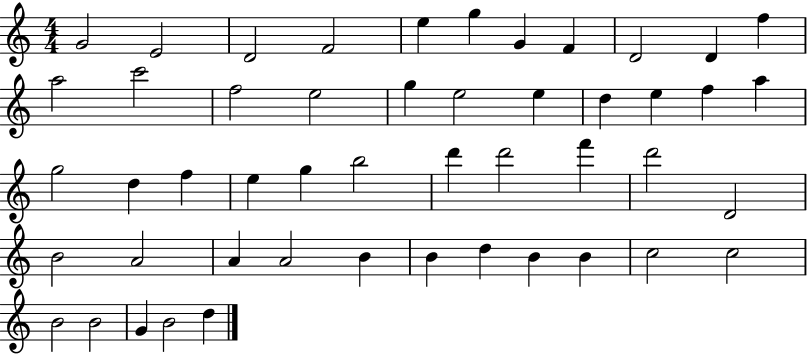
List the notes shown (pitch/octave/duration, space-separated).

G4/h E4/h D4/h F4/h E5/q G5/q G4/q F4/q D4/h D4/q F5/q A5/h C6/h F5/h E5/h G5/q E5/h E5/q D5/q E5/q F5/q A5/q G5/h D5/q F5/q E5/q G5/q B5/h D6/q D6/h F6/q D6/h D4/h B4/h A4/h A4/q A4/h B4/q B4/q D5/q B4/q B4/q C5/h C5/h B4/h B4/h G4/q B4/h D5/q